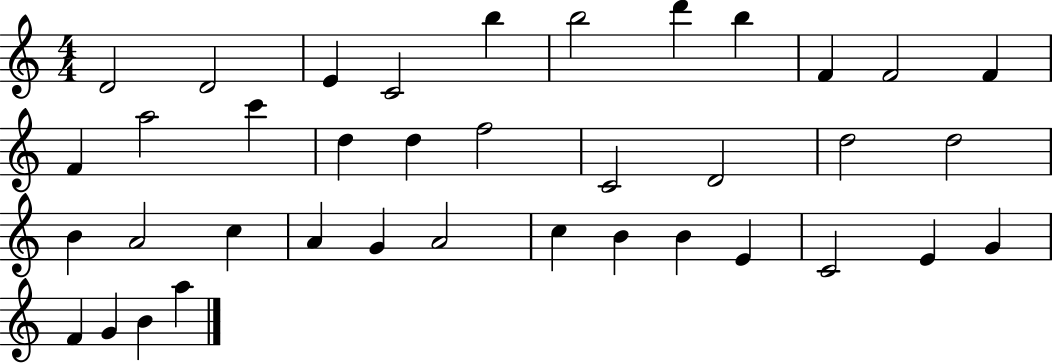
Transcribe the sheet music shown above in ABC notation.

X:1
T:
M:4/4
L:1/8
K:C
D4 D4 | E2 C4 b2 | b4 d'2 b2 | F2 F4 F2 |
F2 a4 c'2 | d2 d2 f4 | C4 D4 | d4 d4 |
B2 A4 c2 | A2 G2 A4 | c2 B2 B2 E2 | C4 E2 G2 |
F2 G2 B2 a2 |]